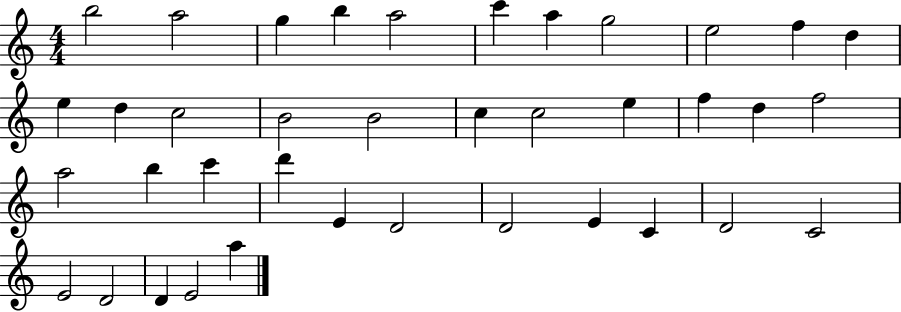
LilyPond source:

{
  \clef treble
  \numericTimeSignature
  \time 4/4
  \key c \major
  b''2 a''2 | g''4 b''4 a''2 | c'''4 a''4 g''2 | e''2 f''4 d''4 | \break e''4 d''4 c''2 | b'2 b'2 | c''4 c''2 e''4 | f''4 d''4 f''2 | \break a''2 b''4 c'''4 | d'''4 e'4 d'2 | d'2 e'4 c'4 | d'2 c'2 | \break e'2 d'2 | d'4 e'2 a''4 | \bar "|."
}